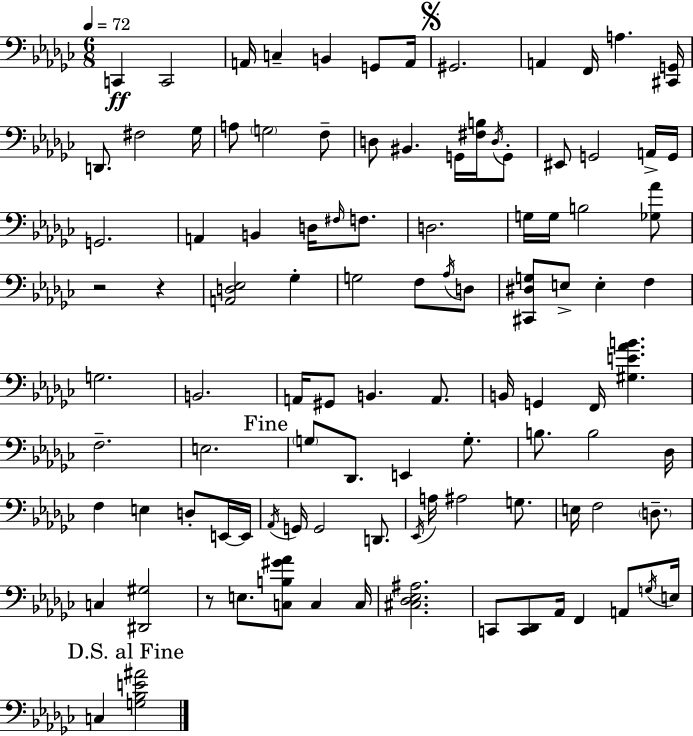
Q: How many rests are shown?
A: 3